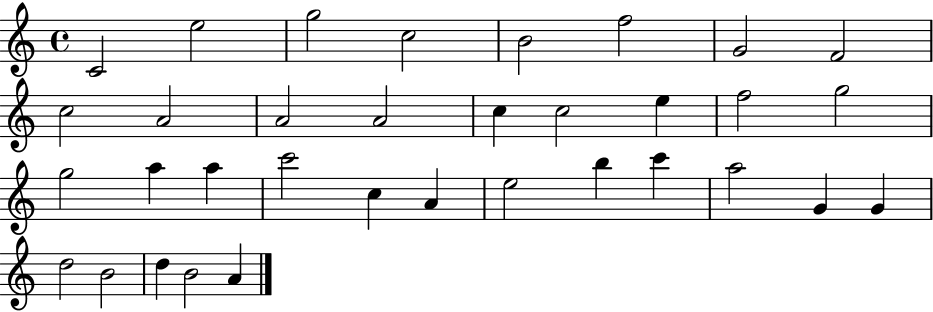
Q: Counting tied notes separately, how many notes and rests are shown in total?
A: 34